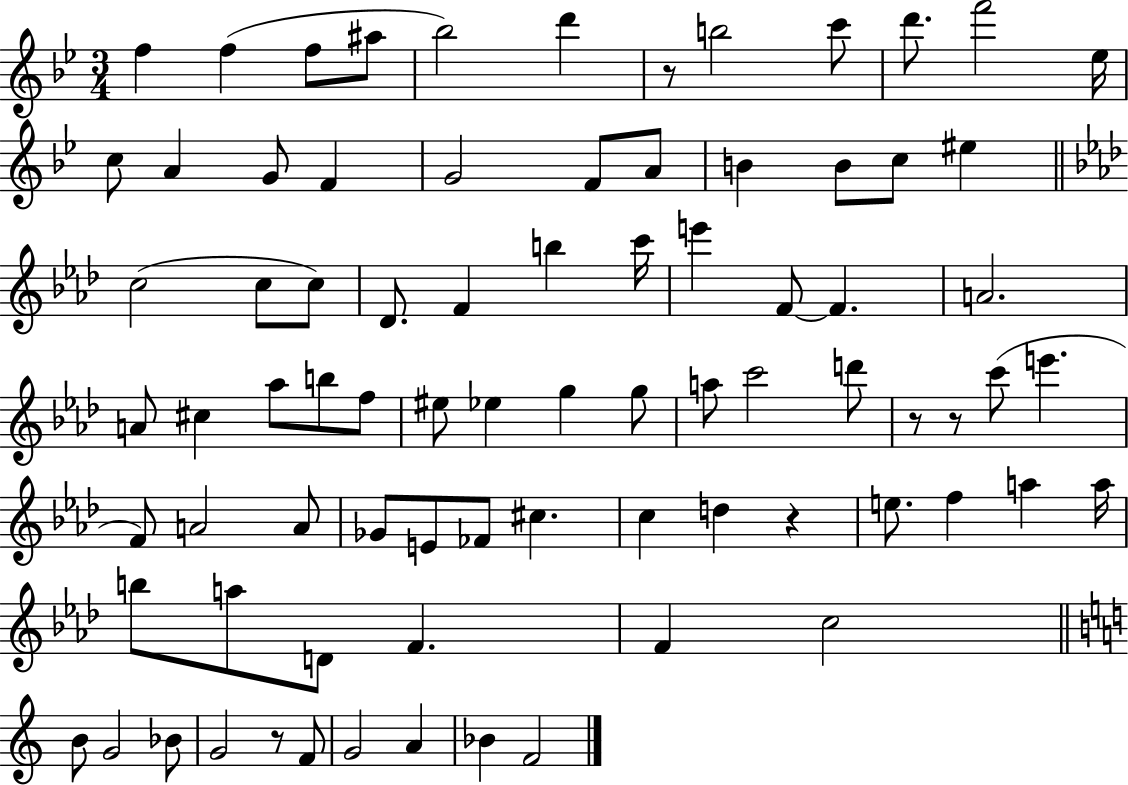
{
  \clef treble
  \numericTimeSignature
  \time 3/4
  \key bes \major
  f''4 f''4( f''8 ais''8 | bes''2) d'''4 | r8 b''2 c'''8 | d'''8. f'''2 ees''16 | \break c''8 a'4 g'8 f'4 | g'2 f'8 a'8 | b'4 b'8 c''8 eis''4 | \bar "||" \break \key f \minor c''2( c''8 c''8) | des'8. f'4 b''4 c'''16 | e'''4 f'8~ f'4. | a'2. | \break a'8 cis''4 aes''8 b''8 f''8 | eis''8 ees''4 g''4 g''8 | a''8 c'''2 d'''8 | r8 r8 c'''8( e'''4. | \break f'8) a'2 a'8 | ges'8 e'8 fes'8 cis''4. | c''4 d''4 r4 | e''8. f''4 a''4 a''16 | \break b''8 a''8 d'8 f'4. | f'4 c''2 | \bar "||" \break \key a \minor b'8 g'2 bes'8 | g'2 r8 f'8 | g'2 a'4 | bes'4 f'2 | \break \bar "|."
}